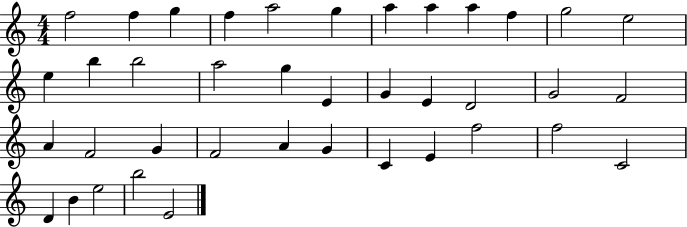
X:1
T:
M:4/4
L:1/8
K:C
f4 f2 g2 | f2 a4 g2 | a2 a2 a2 f2 | g4 e4 |
e2 b2 b4 | a4 g2 E2 | G2 E2 D4 | G4 F4 |
A2 F4 G2 | F4 A2 G2 | C2 E2 f4 | f4 C4 |
D2 B2 e4 | b4 E4 |]